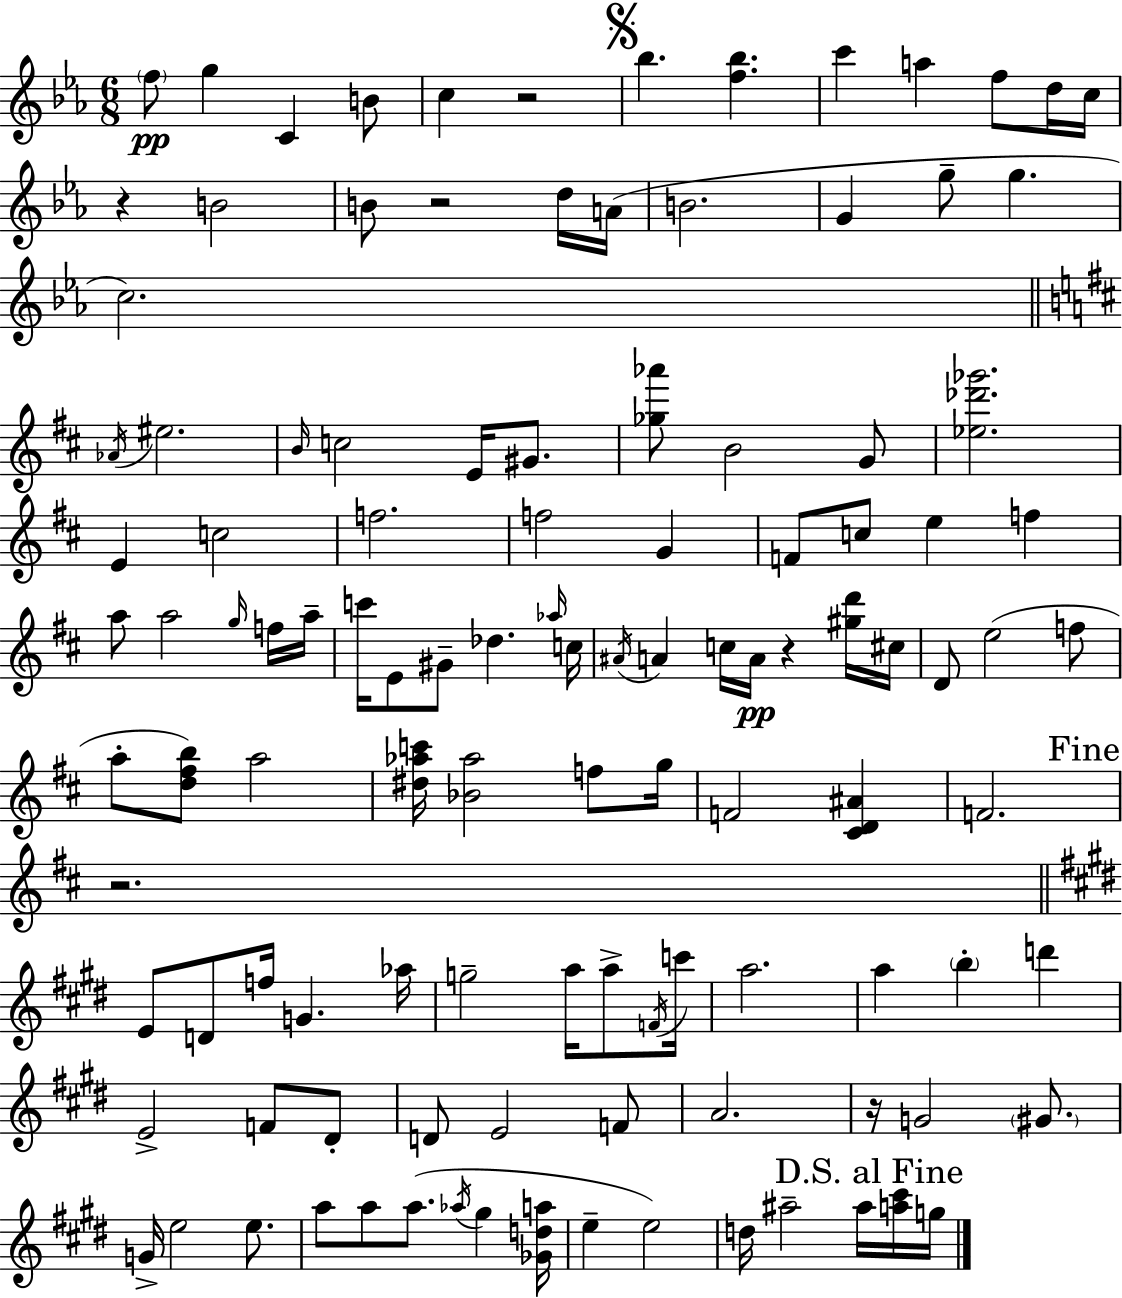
F5/e G5/q C4/q B4/e C5/q R/h Bb5/q. [F5,Bb5]/q. C6/q A5/q F5/e D5/s C5/s R/q B4/h B4/e R/h D5/s A4/s B4/h. G4/q G5/e G5/q. C5/h. {Ab4/s} E#5/h. {B4/s} C5/h E4/s G#4/e. [Gb5,Ab6]/e B4/h G4/e [Eb5,Db6,Gb6]/h. E4/q C5/h F5/h. F5/h G4/q F4/e C5/e E5/q F5/q A5/e A5/h {G5/s} F5/s A5/s C6/s E4/e G#4/e Db5/q. {Ab5/s} C5/s {A#4/s} A4/q C5/s A4/s R/q [G#5,D6]/s C#5/s D4/e E5/h F5/e A5/e [D5,F#5,B5]/e A5/h [D#5,Ab5,C6]/s [Bb4,Ab5]/h F5/e G5/s F4/h [C#4,D4,A#4]/q F4/h. R/h. E4/e D4/e F5/s G4/q. Ab5/s G5/h A5/s A5/e {F4/s} C6/s A5/h. A5/q B5/q D6/q E4/h F4/e D#4/e D4/e E4/h F4/e A4/h. R/s G4/h G#4/e. G4/s E5/h E5/e. A5/e A5/e A5/e. {Ab5/s} G#5/q [Gb4,D5,A5]/s E5/q E5/h D5/s A#5/h A#5/s [A5,C#6]/s G5/s